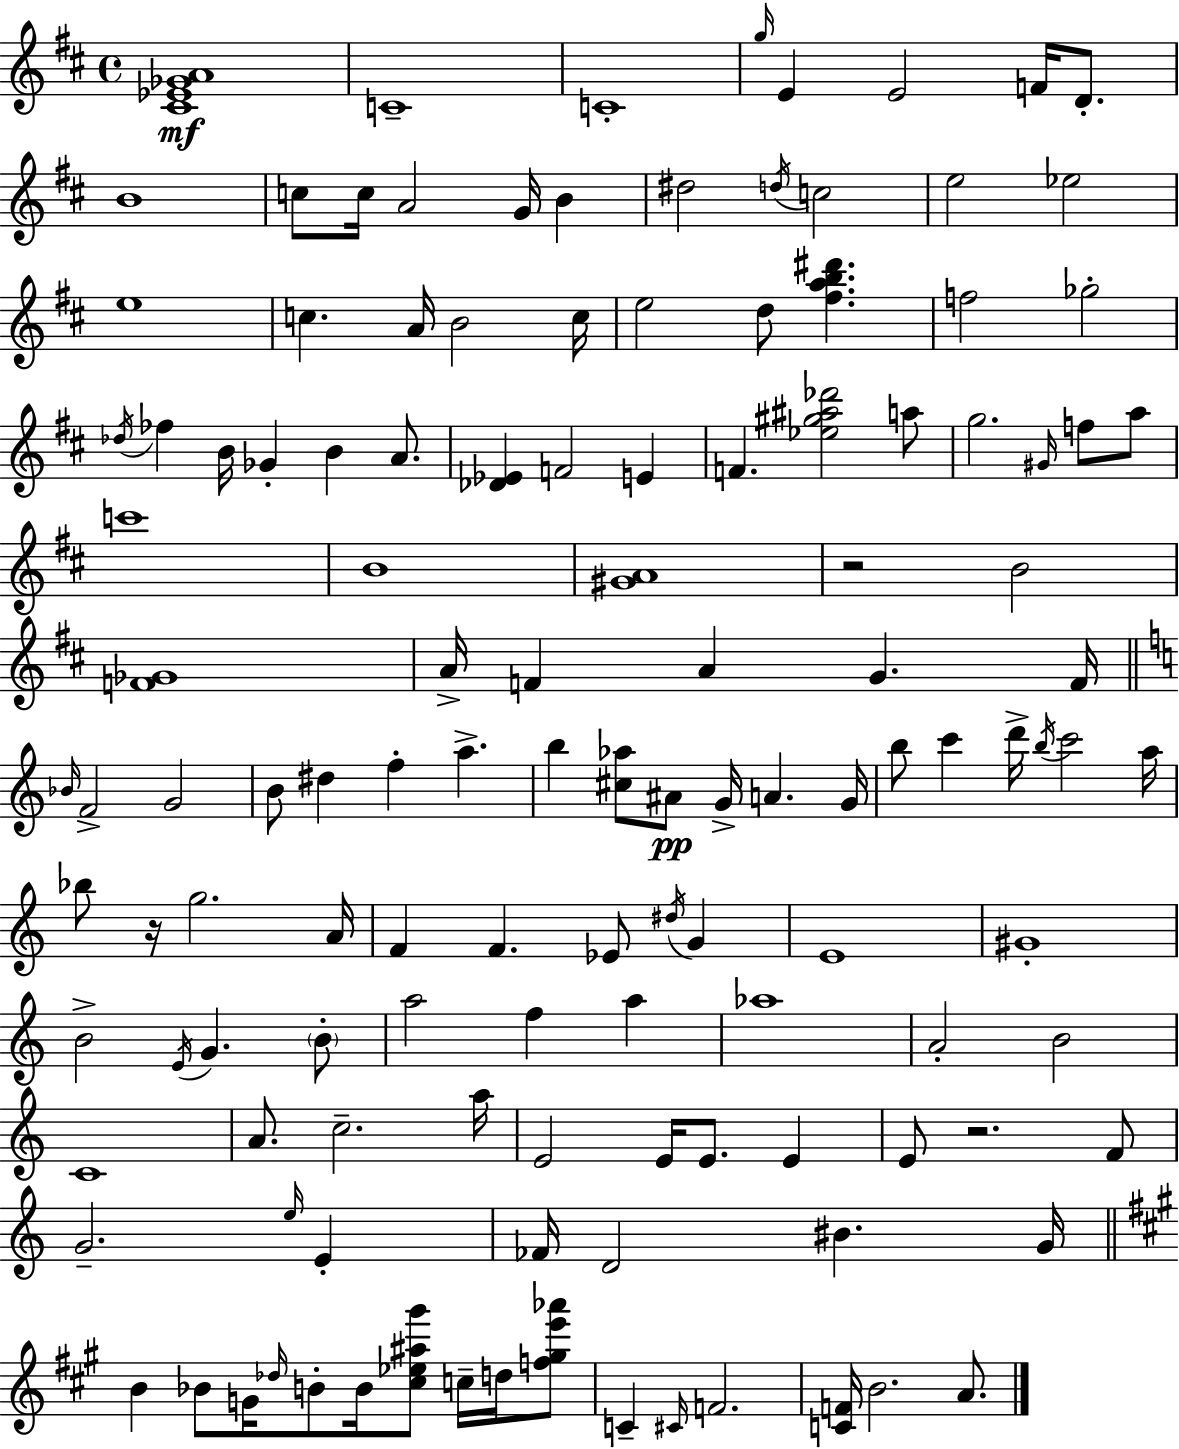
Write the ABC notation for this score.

X:1
T:
M:C
L:1/8
K:D
!mf![C_E_GA]8 | !tenuto!=C8 | .=C8 | {g/2} E2 E4 =F/2 .D3/2 |
B8 | =c =c/2 A4 G/2 B2 | ^d4 {/=d/2} =c4 | e4 _e4 |
e8 | =c3 A/2 B4 =c/2 | e4 d [fab^d']3 | =f4 ._g4 |
{/_d/2} _f2 B/2 ._G2 B2 A3/2 | [_D_E]2 =F4 =E2 | =F3 [_e^g^a_d']4 =a | g6 {^G/2} =f a |
=c'8 | B8 | [^GA]8 | z4 B4 |
[=F_G]8 | !accent!A/2 =F2 A2 G3 =F/2 ||
K:C
{_B/2} !accent!F4 G4 | B ^d2 .f2 !accent!a3 | b2 [^c_a] !pp!^A !accent!G/2 =A3 G/2 | b c'2 !accent!d'/2 {/b/2} c'4 a/2 |
_b z/2 g6 A/2 | F2 F3 _E {/^d/2} G2 | E8 | .^G8 |
!accent!B4 {/E/2} G3 .B | a4 f2 a2 | _a8 | .A4 B4 |
C8 | A3/2 !tenuto!c6 a/2 | E4 E/2 E3/2 E2 | E z6 F |
!tenuto!G6 {e/2} .E2 | _F/2 D4 ^B3 G/2 ||
K:A
B2 _B =G/2 {_d/2} .=B =B/2 [c_e^a^g'] !tenuto!=c/2 =d/2 [=f^g=e'_a'] | !tenuto!=C2 {^C/2} =F6 | [=C=F]/2 B6 A3/2 |]